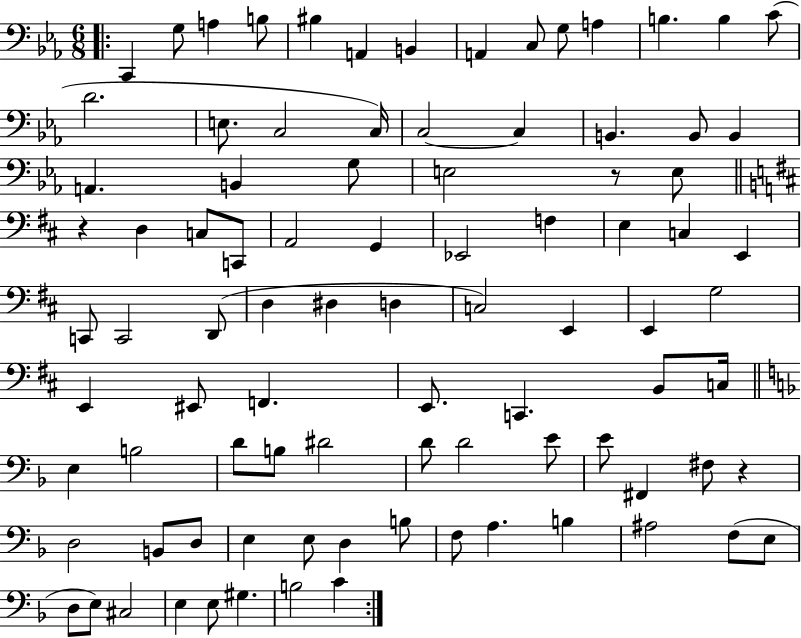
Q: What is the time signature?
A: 6/8